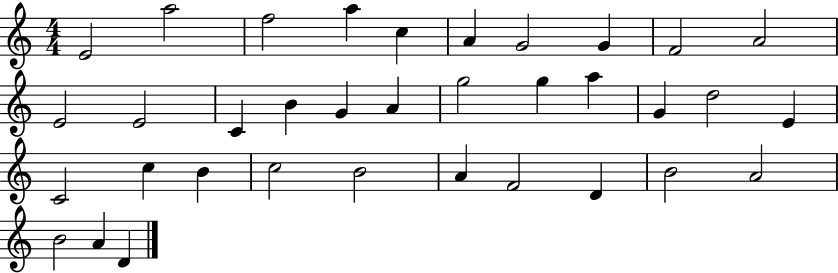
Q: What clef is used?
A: treble